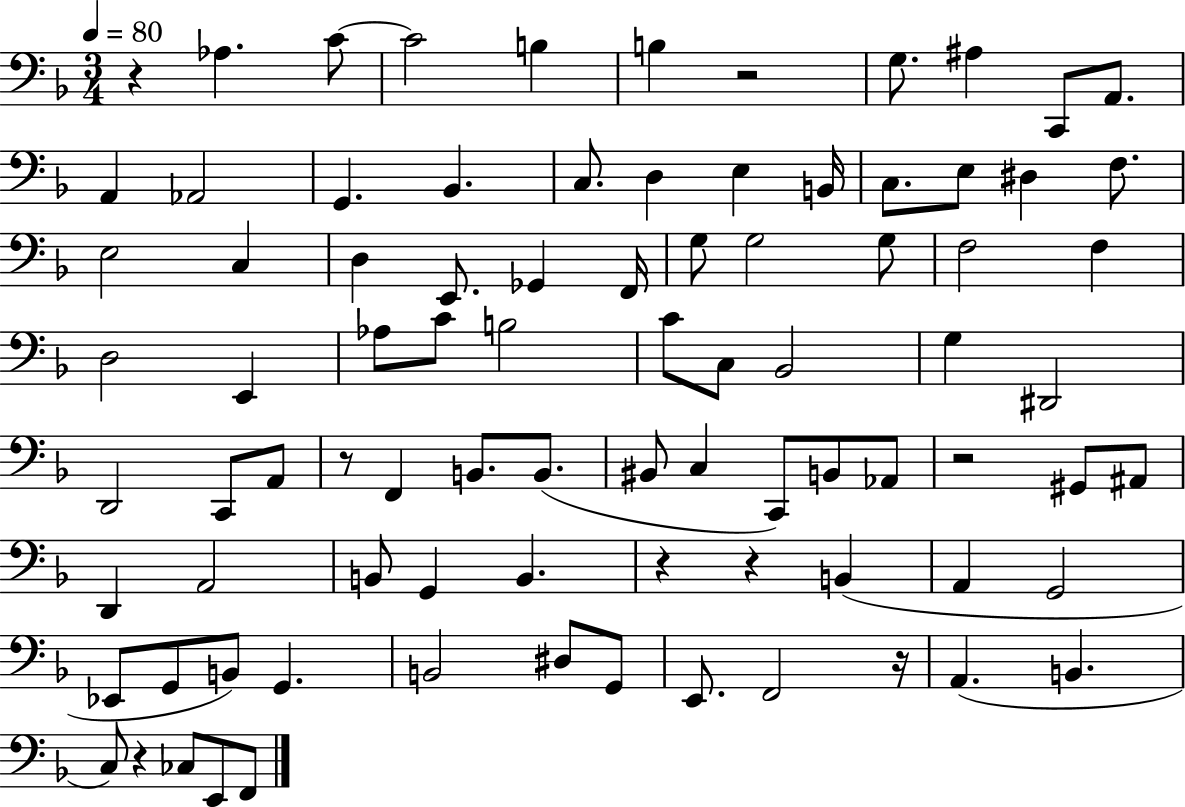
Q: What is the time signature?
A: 3/4